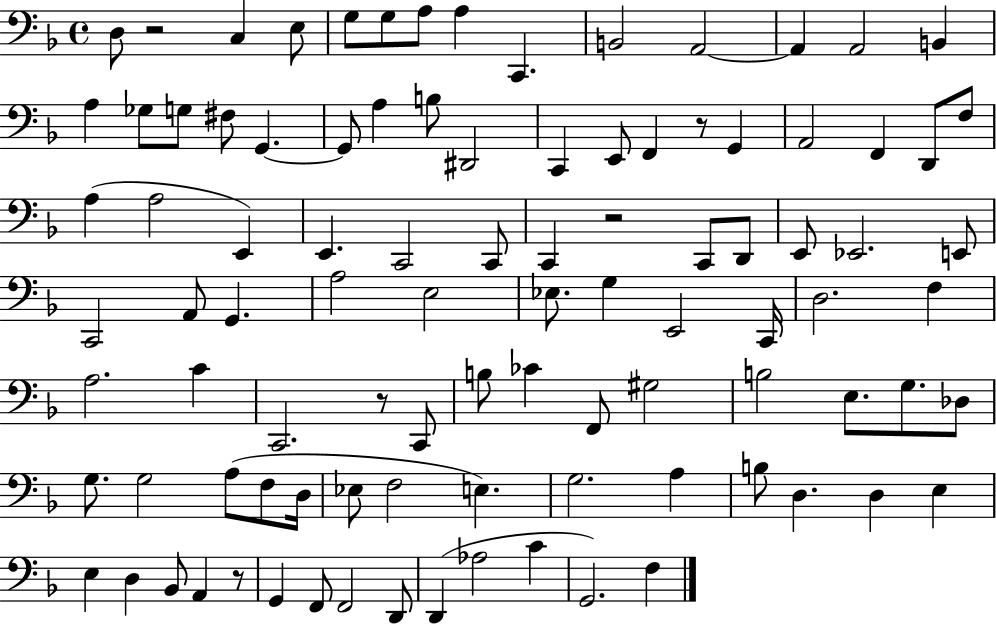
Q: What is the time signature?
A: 4/4